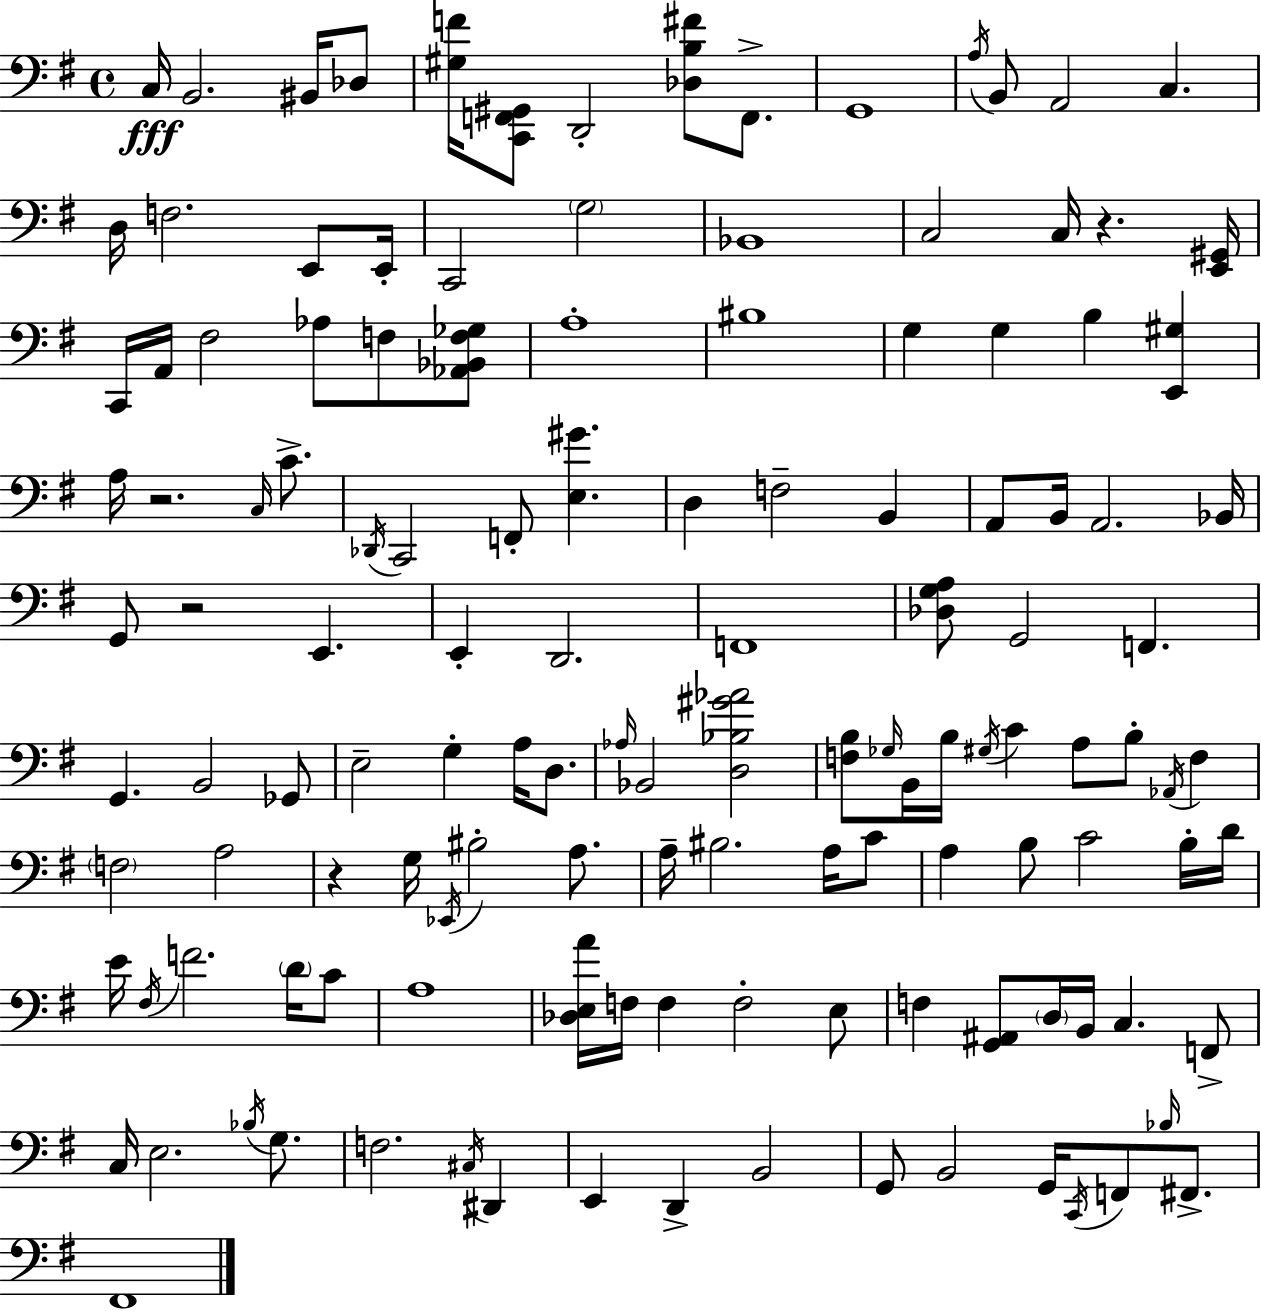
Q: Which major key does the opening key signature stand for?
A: G major